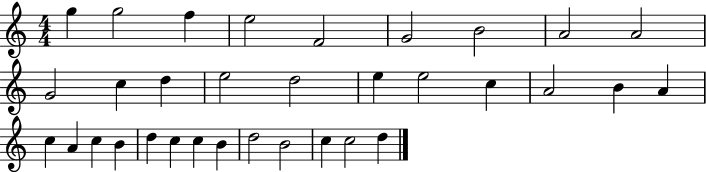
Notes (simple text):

G5/q G5/h F5/q E5/h F4/h G4/h B4/h A4/h A4/h G4/h C5/q D5/q E5/h D5/h E5/q E5/h C5/q A4/h B4/q A4/q C5/q A4/q C5/q B4/q D5/q C5/q C5/q B4/q D5/h B4/h C5/q C5/h D5/q